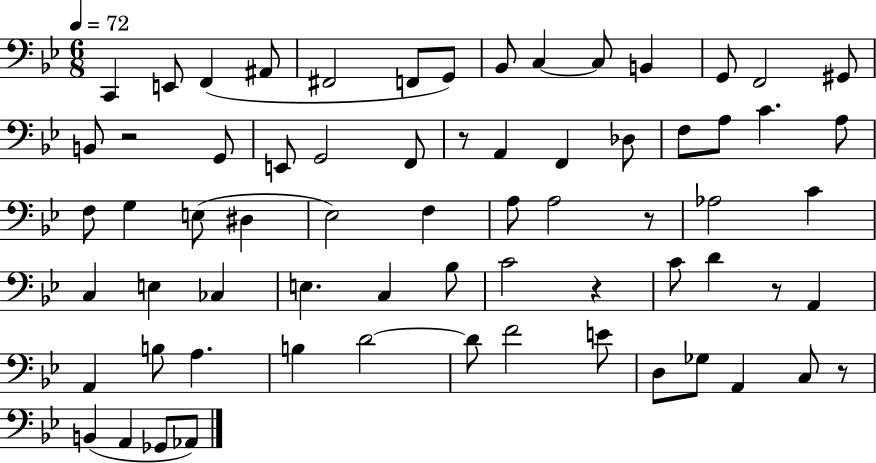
X:1
T:
M:6/8
L:1/8
Q:1/4=72
K:Bb clef=bass
C,,2 =E,, (F,,2 ^A,, | ^F,,4 =F,, G,,) | B,, C,2- C, =B,,2 | G,, F,,4 ^G,, |
=B,, z4 G,, | =E,, G,,4 F,, | z A,,2 F,,2 _D, | F, A, C3 A, |
F, G,2 (=E, ^D,2 | E,4) F,2 | A, A,4 z | _A,4 C2 |
C,2 =E,2 _C,2 | =E,3 C,2 B, | C4 z2 | C D2 z A,,2 |
A,,2 =B, A,3 | =B,2 D4- | D F4 =E | D, _G, A,,2 C, z |
(=B,,2 A,,2 _G,, _A,,) |]